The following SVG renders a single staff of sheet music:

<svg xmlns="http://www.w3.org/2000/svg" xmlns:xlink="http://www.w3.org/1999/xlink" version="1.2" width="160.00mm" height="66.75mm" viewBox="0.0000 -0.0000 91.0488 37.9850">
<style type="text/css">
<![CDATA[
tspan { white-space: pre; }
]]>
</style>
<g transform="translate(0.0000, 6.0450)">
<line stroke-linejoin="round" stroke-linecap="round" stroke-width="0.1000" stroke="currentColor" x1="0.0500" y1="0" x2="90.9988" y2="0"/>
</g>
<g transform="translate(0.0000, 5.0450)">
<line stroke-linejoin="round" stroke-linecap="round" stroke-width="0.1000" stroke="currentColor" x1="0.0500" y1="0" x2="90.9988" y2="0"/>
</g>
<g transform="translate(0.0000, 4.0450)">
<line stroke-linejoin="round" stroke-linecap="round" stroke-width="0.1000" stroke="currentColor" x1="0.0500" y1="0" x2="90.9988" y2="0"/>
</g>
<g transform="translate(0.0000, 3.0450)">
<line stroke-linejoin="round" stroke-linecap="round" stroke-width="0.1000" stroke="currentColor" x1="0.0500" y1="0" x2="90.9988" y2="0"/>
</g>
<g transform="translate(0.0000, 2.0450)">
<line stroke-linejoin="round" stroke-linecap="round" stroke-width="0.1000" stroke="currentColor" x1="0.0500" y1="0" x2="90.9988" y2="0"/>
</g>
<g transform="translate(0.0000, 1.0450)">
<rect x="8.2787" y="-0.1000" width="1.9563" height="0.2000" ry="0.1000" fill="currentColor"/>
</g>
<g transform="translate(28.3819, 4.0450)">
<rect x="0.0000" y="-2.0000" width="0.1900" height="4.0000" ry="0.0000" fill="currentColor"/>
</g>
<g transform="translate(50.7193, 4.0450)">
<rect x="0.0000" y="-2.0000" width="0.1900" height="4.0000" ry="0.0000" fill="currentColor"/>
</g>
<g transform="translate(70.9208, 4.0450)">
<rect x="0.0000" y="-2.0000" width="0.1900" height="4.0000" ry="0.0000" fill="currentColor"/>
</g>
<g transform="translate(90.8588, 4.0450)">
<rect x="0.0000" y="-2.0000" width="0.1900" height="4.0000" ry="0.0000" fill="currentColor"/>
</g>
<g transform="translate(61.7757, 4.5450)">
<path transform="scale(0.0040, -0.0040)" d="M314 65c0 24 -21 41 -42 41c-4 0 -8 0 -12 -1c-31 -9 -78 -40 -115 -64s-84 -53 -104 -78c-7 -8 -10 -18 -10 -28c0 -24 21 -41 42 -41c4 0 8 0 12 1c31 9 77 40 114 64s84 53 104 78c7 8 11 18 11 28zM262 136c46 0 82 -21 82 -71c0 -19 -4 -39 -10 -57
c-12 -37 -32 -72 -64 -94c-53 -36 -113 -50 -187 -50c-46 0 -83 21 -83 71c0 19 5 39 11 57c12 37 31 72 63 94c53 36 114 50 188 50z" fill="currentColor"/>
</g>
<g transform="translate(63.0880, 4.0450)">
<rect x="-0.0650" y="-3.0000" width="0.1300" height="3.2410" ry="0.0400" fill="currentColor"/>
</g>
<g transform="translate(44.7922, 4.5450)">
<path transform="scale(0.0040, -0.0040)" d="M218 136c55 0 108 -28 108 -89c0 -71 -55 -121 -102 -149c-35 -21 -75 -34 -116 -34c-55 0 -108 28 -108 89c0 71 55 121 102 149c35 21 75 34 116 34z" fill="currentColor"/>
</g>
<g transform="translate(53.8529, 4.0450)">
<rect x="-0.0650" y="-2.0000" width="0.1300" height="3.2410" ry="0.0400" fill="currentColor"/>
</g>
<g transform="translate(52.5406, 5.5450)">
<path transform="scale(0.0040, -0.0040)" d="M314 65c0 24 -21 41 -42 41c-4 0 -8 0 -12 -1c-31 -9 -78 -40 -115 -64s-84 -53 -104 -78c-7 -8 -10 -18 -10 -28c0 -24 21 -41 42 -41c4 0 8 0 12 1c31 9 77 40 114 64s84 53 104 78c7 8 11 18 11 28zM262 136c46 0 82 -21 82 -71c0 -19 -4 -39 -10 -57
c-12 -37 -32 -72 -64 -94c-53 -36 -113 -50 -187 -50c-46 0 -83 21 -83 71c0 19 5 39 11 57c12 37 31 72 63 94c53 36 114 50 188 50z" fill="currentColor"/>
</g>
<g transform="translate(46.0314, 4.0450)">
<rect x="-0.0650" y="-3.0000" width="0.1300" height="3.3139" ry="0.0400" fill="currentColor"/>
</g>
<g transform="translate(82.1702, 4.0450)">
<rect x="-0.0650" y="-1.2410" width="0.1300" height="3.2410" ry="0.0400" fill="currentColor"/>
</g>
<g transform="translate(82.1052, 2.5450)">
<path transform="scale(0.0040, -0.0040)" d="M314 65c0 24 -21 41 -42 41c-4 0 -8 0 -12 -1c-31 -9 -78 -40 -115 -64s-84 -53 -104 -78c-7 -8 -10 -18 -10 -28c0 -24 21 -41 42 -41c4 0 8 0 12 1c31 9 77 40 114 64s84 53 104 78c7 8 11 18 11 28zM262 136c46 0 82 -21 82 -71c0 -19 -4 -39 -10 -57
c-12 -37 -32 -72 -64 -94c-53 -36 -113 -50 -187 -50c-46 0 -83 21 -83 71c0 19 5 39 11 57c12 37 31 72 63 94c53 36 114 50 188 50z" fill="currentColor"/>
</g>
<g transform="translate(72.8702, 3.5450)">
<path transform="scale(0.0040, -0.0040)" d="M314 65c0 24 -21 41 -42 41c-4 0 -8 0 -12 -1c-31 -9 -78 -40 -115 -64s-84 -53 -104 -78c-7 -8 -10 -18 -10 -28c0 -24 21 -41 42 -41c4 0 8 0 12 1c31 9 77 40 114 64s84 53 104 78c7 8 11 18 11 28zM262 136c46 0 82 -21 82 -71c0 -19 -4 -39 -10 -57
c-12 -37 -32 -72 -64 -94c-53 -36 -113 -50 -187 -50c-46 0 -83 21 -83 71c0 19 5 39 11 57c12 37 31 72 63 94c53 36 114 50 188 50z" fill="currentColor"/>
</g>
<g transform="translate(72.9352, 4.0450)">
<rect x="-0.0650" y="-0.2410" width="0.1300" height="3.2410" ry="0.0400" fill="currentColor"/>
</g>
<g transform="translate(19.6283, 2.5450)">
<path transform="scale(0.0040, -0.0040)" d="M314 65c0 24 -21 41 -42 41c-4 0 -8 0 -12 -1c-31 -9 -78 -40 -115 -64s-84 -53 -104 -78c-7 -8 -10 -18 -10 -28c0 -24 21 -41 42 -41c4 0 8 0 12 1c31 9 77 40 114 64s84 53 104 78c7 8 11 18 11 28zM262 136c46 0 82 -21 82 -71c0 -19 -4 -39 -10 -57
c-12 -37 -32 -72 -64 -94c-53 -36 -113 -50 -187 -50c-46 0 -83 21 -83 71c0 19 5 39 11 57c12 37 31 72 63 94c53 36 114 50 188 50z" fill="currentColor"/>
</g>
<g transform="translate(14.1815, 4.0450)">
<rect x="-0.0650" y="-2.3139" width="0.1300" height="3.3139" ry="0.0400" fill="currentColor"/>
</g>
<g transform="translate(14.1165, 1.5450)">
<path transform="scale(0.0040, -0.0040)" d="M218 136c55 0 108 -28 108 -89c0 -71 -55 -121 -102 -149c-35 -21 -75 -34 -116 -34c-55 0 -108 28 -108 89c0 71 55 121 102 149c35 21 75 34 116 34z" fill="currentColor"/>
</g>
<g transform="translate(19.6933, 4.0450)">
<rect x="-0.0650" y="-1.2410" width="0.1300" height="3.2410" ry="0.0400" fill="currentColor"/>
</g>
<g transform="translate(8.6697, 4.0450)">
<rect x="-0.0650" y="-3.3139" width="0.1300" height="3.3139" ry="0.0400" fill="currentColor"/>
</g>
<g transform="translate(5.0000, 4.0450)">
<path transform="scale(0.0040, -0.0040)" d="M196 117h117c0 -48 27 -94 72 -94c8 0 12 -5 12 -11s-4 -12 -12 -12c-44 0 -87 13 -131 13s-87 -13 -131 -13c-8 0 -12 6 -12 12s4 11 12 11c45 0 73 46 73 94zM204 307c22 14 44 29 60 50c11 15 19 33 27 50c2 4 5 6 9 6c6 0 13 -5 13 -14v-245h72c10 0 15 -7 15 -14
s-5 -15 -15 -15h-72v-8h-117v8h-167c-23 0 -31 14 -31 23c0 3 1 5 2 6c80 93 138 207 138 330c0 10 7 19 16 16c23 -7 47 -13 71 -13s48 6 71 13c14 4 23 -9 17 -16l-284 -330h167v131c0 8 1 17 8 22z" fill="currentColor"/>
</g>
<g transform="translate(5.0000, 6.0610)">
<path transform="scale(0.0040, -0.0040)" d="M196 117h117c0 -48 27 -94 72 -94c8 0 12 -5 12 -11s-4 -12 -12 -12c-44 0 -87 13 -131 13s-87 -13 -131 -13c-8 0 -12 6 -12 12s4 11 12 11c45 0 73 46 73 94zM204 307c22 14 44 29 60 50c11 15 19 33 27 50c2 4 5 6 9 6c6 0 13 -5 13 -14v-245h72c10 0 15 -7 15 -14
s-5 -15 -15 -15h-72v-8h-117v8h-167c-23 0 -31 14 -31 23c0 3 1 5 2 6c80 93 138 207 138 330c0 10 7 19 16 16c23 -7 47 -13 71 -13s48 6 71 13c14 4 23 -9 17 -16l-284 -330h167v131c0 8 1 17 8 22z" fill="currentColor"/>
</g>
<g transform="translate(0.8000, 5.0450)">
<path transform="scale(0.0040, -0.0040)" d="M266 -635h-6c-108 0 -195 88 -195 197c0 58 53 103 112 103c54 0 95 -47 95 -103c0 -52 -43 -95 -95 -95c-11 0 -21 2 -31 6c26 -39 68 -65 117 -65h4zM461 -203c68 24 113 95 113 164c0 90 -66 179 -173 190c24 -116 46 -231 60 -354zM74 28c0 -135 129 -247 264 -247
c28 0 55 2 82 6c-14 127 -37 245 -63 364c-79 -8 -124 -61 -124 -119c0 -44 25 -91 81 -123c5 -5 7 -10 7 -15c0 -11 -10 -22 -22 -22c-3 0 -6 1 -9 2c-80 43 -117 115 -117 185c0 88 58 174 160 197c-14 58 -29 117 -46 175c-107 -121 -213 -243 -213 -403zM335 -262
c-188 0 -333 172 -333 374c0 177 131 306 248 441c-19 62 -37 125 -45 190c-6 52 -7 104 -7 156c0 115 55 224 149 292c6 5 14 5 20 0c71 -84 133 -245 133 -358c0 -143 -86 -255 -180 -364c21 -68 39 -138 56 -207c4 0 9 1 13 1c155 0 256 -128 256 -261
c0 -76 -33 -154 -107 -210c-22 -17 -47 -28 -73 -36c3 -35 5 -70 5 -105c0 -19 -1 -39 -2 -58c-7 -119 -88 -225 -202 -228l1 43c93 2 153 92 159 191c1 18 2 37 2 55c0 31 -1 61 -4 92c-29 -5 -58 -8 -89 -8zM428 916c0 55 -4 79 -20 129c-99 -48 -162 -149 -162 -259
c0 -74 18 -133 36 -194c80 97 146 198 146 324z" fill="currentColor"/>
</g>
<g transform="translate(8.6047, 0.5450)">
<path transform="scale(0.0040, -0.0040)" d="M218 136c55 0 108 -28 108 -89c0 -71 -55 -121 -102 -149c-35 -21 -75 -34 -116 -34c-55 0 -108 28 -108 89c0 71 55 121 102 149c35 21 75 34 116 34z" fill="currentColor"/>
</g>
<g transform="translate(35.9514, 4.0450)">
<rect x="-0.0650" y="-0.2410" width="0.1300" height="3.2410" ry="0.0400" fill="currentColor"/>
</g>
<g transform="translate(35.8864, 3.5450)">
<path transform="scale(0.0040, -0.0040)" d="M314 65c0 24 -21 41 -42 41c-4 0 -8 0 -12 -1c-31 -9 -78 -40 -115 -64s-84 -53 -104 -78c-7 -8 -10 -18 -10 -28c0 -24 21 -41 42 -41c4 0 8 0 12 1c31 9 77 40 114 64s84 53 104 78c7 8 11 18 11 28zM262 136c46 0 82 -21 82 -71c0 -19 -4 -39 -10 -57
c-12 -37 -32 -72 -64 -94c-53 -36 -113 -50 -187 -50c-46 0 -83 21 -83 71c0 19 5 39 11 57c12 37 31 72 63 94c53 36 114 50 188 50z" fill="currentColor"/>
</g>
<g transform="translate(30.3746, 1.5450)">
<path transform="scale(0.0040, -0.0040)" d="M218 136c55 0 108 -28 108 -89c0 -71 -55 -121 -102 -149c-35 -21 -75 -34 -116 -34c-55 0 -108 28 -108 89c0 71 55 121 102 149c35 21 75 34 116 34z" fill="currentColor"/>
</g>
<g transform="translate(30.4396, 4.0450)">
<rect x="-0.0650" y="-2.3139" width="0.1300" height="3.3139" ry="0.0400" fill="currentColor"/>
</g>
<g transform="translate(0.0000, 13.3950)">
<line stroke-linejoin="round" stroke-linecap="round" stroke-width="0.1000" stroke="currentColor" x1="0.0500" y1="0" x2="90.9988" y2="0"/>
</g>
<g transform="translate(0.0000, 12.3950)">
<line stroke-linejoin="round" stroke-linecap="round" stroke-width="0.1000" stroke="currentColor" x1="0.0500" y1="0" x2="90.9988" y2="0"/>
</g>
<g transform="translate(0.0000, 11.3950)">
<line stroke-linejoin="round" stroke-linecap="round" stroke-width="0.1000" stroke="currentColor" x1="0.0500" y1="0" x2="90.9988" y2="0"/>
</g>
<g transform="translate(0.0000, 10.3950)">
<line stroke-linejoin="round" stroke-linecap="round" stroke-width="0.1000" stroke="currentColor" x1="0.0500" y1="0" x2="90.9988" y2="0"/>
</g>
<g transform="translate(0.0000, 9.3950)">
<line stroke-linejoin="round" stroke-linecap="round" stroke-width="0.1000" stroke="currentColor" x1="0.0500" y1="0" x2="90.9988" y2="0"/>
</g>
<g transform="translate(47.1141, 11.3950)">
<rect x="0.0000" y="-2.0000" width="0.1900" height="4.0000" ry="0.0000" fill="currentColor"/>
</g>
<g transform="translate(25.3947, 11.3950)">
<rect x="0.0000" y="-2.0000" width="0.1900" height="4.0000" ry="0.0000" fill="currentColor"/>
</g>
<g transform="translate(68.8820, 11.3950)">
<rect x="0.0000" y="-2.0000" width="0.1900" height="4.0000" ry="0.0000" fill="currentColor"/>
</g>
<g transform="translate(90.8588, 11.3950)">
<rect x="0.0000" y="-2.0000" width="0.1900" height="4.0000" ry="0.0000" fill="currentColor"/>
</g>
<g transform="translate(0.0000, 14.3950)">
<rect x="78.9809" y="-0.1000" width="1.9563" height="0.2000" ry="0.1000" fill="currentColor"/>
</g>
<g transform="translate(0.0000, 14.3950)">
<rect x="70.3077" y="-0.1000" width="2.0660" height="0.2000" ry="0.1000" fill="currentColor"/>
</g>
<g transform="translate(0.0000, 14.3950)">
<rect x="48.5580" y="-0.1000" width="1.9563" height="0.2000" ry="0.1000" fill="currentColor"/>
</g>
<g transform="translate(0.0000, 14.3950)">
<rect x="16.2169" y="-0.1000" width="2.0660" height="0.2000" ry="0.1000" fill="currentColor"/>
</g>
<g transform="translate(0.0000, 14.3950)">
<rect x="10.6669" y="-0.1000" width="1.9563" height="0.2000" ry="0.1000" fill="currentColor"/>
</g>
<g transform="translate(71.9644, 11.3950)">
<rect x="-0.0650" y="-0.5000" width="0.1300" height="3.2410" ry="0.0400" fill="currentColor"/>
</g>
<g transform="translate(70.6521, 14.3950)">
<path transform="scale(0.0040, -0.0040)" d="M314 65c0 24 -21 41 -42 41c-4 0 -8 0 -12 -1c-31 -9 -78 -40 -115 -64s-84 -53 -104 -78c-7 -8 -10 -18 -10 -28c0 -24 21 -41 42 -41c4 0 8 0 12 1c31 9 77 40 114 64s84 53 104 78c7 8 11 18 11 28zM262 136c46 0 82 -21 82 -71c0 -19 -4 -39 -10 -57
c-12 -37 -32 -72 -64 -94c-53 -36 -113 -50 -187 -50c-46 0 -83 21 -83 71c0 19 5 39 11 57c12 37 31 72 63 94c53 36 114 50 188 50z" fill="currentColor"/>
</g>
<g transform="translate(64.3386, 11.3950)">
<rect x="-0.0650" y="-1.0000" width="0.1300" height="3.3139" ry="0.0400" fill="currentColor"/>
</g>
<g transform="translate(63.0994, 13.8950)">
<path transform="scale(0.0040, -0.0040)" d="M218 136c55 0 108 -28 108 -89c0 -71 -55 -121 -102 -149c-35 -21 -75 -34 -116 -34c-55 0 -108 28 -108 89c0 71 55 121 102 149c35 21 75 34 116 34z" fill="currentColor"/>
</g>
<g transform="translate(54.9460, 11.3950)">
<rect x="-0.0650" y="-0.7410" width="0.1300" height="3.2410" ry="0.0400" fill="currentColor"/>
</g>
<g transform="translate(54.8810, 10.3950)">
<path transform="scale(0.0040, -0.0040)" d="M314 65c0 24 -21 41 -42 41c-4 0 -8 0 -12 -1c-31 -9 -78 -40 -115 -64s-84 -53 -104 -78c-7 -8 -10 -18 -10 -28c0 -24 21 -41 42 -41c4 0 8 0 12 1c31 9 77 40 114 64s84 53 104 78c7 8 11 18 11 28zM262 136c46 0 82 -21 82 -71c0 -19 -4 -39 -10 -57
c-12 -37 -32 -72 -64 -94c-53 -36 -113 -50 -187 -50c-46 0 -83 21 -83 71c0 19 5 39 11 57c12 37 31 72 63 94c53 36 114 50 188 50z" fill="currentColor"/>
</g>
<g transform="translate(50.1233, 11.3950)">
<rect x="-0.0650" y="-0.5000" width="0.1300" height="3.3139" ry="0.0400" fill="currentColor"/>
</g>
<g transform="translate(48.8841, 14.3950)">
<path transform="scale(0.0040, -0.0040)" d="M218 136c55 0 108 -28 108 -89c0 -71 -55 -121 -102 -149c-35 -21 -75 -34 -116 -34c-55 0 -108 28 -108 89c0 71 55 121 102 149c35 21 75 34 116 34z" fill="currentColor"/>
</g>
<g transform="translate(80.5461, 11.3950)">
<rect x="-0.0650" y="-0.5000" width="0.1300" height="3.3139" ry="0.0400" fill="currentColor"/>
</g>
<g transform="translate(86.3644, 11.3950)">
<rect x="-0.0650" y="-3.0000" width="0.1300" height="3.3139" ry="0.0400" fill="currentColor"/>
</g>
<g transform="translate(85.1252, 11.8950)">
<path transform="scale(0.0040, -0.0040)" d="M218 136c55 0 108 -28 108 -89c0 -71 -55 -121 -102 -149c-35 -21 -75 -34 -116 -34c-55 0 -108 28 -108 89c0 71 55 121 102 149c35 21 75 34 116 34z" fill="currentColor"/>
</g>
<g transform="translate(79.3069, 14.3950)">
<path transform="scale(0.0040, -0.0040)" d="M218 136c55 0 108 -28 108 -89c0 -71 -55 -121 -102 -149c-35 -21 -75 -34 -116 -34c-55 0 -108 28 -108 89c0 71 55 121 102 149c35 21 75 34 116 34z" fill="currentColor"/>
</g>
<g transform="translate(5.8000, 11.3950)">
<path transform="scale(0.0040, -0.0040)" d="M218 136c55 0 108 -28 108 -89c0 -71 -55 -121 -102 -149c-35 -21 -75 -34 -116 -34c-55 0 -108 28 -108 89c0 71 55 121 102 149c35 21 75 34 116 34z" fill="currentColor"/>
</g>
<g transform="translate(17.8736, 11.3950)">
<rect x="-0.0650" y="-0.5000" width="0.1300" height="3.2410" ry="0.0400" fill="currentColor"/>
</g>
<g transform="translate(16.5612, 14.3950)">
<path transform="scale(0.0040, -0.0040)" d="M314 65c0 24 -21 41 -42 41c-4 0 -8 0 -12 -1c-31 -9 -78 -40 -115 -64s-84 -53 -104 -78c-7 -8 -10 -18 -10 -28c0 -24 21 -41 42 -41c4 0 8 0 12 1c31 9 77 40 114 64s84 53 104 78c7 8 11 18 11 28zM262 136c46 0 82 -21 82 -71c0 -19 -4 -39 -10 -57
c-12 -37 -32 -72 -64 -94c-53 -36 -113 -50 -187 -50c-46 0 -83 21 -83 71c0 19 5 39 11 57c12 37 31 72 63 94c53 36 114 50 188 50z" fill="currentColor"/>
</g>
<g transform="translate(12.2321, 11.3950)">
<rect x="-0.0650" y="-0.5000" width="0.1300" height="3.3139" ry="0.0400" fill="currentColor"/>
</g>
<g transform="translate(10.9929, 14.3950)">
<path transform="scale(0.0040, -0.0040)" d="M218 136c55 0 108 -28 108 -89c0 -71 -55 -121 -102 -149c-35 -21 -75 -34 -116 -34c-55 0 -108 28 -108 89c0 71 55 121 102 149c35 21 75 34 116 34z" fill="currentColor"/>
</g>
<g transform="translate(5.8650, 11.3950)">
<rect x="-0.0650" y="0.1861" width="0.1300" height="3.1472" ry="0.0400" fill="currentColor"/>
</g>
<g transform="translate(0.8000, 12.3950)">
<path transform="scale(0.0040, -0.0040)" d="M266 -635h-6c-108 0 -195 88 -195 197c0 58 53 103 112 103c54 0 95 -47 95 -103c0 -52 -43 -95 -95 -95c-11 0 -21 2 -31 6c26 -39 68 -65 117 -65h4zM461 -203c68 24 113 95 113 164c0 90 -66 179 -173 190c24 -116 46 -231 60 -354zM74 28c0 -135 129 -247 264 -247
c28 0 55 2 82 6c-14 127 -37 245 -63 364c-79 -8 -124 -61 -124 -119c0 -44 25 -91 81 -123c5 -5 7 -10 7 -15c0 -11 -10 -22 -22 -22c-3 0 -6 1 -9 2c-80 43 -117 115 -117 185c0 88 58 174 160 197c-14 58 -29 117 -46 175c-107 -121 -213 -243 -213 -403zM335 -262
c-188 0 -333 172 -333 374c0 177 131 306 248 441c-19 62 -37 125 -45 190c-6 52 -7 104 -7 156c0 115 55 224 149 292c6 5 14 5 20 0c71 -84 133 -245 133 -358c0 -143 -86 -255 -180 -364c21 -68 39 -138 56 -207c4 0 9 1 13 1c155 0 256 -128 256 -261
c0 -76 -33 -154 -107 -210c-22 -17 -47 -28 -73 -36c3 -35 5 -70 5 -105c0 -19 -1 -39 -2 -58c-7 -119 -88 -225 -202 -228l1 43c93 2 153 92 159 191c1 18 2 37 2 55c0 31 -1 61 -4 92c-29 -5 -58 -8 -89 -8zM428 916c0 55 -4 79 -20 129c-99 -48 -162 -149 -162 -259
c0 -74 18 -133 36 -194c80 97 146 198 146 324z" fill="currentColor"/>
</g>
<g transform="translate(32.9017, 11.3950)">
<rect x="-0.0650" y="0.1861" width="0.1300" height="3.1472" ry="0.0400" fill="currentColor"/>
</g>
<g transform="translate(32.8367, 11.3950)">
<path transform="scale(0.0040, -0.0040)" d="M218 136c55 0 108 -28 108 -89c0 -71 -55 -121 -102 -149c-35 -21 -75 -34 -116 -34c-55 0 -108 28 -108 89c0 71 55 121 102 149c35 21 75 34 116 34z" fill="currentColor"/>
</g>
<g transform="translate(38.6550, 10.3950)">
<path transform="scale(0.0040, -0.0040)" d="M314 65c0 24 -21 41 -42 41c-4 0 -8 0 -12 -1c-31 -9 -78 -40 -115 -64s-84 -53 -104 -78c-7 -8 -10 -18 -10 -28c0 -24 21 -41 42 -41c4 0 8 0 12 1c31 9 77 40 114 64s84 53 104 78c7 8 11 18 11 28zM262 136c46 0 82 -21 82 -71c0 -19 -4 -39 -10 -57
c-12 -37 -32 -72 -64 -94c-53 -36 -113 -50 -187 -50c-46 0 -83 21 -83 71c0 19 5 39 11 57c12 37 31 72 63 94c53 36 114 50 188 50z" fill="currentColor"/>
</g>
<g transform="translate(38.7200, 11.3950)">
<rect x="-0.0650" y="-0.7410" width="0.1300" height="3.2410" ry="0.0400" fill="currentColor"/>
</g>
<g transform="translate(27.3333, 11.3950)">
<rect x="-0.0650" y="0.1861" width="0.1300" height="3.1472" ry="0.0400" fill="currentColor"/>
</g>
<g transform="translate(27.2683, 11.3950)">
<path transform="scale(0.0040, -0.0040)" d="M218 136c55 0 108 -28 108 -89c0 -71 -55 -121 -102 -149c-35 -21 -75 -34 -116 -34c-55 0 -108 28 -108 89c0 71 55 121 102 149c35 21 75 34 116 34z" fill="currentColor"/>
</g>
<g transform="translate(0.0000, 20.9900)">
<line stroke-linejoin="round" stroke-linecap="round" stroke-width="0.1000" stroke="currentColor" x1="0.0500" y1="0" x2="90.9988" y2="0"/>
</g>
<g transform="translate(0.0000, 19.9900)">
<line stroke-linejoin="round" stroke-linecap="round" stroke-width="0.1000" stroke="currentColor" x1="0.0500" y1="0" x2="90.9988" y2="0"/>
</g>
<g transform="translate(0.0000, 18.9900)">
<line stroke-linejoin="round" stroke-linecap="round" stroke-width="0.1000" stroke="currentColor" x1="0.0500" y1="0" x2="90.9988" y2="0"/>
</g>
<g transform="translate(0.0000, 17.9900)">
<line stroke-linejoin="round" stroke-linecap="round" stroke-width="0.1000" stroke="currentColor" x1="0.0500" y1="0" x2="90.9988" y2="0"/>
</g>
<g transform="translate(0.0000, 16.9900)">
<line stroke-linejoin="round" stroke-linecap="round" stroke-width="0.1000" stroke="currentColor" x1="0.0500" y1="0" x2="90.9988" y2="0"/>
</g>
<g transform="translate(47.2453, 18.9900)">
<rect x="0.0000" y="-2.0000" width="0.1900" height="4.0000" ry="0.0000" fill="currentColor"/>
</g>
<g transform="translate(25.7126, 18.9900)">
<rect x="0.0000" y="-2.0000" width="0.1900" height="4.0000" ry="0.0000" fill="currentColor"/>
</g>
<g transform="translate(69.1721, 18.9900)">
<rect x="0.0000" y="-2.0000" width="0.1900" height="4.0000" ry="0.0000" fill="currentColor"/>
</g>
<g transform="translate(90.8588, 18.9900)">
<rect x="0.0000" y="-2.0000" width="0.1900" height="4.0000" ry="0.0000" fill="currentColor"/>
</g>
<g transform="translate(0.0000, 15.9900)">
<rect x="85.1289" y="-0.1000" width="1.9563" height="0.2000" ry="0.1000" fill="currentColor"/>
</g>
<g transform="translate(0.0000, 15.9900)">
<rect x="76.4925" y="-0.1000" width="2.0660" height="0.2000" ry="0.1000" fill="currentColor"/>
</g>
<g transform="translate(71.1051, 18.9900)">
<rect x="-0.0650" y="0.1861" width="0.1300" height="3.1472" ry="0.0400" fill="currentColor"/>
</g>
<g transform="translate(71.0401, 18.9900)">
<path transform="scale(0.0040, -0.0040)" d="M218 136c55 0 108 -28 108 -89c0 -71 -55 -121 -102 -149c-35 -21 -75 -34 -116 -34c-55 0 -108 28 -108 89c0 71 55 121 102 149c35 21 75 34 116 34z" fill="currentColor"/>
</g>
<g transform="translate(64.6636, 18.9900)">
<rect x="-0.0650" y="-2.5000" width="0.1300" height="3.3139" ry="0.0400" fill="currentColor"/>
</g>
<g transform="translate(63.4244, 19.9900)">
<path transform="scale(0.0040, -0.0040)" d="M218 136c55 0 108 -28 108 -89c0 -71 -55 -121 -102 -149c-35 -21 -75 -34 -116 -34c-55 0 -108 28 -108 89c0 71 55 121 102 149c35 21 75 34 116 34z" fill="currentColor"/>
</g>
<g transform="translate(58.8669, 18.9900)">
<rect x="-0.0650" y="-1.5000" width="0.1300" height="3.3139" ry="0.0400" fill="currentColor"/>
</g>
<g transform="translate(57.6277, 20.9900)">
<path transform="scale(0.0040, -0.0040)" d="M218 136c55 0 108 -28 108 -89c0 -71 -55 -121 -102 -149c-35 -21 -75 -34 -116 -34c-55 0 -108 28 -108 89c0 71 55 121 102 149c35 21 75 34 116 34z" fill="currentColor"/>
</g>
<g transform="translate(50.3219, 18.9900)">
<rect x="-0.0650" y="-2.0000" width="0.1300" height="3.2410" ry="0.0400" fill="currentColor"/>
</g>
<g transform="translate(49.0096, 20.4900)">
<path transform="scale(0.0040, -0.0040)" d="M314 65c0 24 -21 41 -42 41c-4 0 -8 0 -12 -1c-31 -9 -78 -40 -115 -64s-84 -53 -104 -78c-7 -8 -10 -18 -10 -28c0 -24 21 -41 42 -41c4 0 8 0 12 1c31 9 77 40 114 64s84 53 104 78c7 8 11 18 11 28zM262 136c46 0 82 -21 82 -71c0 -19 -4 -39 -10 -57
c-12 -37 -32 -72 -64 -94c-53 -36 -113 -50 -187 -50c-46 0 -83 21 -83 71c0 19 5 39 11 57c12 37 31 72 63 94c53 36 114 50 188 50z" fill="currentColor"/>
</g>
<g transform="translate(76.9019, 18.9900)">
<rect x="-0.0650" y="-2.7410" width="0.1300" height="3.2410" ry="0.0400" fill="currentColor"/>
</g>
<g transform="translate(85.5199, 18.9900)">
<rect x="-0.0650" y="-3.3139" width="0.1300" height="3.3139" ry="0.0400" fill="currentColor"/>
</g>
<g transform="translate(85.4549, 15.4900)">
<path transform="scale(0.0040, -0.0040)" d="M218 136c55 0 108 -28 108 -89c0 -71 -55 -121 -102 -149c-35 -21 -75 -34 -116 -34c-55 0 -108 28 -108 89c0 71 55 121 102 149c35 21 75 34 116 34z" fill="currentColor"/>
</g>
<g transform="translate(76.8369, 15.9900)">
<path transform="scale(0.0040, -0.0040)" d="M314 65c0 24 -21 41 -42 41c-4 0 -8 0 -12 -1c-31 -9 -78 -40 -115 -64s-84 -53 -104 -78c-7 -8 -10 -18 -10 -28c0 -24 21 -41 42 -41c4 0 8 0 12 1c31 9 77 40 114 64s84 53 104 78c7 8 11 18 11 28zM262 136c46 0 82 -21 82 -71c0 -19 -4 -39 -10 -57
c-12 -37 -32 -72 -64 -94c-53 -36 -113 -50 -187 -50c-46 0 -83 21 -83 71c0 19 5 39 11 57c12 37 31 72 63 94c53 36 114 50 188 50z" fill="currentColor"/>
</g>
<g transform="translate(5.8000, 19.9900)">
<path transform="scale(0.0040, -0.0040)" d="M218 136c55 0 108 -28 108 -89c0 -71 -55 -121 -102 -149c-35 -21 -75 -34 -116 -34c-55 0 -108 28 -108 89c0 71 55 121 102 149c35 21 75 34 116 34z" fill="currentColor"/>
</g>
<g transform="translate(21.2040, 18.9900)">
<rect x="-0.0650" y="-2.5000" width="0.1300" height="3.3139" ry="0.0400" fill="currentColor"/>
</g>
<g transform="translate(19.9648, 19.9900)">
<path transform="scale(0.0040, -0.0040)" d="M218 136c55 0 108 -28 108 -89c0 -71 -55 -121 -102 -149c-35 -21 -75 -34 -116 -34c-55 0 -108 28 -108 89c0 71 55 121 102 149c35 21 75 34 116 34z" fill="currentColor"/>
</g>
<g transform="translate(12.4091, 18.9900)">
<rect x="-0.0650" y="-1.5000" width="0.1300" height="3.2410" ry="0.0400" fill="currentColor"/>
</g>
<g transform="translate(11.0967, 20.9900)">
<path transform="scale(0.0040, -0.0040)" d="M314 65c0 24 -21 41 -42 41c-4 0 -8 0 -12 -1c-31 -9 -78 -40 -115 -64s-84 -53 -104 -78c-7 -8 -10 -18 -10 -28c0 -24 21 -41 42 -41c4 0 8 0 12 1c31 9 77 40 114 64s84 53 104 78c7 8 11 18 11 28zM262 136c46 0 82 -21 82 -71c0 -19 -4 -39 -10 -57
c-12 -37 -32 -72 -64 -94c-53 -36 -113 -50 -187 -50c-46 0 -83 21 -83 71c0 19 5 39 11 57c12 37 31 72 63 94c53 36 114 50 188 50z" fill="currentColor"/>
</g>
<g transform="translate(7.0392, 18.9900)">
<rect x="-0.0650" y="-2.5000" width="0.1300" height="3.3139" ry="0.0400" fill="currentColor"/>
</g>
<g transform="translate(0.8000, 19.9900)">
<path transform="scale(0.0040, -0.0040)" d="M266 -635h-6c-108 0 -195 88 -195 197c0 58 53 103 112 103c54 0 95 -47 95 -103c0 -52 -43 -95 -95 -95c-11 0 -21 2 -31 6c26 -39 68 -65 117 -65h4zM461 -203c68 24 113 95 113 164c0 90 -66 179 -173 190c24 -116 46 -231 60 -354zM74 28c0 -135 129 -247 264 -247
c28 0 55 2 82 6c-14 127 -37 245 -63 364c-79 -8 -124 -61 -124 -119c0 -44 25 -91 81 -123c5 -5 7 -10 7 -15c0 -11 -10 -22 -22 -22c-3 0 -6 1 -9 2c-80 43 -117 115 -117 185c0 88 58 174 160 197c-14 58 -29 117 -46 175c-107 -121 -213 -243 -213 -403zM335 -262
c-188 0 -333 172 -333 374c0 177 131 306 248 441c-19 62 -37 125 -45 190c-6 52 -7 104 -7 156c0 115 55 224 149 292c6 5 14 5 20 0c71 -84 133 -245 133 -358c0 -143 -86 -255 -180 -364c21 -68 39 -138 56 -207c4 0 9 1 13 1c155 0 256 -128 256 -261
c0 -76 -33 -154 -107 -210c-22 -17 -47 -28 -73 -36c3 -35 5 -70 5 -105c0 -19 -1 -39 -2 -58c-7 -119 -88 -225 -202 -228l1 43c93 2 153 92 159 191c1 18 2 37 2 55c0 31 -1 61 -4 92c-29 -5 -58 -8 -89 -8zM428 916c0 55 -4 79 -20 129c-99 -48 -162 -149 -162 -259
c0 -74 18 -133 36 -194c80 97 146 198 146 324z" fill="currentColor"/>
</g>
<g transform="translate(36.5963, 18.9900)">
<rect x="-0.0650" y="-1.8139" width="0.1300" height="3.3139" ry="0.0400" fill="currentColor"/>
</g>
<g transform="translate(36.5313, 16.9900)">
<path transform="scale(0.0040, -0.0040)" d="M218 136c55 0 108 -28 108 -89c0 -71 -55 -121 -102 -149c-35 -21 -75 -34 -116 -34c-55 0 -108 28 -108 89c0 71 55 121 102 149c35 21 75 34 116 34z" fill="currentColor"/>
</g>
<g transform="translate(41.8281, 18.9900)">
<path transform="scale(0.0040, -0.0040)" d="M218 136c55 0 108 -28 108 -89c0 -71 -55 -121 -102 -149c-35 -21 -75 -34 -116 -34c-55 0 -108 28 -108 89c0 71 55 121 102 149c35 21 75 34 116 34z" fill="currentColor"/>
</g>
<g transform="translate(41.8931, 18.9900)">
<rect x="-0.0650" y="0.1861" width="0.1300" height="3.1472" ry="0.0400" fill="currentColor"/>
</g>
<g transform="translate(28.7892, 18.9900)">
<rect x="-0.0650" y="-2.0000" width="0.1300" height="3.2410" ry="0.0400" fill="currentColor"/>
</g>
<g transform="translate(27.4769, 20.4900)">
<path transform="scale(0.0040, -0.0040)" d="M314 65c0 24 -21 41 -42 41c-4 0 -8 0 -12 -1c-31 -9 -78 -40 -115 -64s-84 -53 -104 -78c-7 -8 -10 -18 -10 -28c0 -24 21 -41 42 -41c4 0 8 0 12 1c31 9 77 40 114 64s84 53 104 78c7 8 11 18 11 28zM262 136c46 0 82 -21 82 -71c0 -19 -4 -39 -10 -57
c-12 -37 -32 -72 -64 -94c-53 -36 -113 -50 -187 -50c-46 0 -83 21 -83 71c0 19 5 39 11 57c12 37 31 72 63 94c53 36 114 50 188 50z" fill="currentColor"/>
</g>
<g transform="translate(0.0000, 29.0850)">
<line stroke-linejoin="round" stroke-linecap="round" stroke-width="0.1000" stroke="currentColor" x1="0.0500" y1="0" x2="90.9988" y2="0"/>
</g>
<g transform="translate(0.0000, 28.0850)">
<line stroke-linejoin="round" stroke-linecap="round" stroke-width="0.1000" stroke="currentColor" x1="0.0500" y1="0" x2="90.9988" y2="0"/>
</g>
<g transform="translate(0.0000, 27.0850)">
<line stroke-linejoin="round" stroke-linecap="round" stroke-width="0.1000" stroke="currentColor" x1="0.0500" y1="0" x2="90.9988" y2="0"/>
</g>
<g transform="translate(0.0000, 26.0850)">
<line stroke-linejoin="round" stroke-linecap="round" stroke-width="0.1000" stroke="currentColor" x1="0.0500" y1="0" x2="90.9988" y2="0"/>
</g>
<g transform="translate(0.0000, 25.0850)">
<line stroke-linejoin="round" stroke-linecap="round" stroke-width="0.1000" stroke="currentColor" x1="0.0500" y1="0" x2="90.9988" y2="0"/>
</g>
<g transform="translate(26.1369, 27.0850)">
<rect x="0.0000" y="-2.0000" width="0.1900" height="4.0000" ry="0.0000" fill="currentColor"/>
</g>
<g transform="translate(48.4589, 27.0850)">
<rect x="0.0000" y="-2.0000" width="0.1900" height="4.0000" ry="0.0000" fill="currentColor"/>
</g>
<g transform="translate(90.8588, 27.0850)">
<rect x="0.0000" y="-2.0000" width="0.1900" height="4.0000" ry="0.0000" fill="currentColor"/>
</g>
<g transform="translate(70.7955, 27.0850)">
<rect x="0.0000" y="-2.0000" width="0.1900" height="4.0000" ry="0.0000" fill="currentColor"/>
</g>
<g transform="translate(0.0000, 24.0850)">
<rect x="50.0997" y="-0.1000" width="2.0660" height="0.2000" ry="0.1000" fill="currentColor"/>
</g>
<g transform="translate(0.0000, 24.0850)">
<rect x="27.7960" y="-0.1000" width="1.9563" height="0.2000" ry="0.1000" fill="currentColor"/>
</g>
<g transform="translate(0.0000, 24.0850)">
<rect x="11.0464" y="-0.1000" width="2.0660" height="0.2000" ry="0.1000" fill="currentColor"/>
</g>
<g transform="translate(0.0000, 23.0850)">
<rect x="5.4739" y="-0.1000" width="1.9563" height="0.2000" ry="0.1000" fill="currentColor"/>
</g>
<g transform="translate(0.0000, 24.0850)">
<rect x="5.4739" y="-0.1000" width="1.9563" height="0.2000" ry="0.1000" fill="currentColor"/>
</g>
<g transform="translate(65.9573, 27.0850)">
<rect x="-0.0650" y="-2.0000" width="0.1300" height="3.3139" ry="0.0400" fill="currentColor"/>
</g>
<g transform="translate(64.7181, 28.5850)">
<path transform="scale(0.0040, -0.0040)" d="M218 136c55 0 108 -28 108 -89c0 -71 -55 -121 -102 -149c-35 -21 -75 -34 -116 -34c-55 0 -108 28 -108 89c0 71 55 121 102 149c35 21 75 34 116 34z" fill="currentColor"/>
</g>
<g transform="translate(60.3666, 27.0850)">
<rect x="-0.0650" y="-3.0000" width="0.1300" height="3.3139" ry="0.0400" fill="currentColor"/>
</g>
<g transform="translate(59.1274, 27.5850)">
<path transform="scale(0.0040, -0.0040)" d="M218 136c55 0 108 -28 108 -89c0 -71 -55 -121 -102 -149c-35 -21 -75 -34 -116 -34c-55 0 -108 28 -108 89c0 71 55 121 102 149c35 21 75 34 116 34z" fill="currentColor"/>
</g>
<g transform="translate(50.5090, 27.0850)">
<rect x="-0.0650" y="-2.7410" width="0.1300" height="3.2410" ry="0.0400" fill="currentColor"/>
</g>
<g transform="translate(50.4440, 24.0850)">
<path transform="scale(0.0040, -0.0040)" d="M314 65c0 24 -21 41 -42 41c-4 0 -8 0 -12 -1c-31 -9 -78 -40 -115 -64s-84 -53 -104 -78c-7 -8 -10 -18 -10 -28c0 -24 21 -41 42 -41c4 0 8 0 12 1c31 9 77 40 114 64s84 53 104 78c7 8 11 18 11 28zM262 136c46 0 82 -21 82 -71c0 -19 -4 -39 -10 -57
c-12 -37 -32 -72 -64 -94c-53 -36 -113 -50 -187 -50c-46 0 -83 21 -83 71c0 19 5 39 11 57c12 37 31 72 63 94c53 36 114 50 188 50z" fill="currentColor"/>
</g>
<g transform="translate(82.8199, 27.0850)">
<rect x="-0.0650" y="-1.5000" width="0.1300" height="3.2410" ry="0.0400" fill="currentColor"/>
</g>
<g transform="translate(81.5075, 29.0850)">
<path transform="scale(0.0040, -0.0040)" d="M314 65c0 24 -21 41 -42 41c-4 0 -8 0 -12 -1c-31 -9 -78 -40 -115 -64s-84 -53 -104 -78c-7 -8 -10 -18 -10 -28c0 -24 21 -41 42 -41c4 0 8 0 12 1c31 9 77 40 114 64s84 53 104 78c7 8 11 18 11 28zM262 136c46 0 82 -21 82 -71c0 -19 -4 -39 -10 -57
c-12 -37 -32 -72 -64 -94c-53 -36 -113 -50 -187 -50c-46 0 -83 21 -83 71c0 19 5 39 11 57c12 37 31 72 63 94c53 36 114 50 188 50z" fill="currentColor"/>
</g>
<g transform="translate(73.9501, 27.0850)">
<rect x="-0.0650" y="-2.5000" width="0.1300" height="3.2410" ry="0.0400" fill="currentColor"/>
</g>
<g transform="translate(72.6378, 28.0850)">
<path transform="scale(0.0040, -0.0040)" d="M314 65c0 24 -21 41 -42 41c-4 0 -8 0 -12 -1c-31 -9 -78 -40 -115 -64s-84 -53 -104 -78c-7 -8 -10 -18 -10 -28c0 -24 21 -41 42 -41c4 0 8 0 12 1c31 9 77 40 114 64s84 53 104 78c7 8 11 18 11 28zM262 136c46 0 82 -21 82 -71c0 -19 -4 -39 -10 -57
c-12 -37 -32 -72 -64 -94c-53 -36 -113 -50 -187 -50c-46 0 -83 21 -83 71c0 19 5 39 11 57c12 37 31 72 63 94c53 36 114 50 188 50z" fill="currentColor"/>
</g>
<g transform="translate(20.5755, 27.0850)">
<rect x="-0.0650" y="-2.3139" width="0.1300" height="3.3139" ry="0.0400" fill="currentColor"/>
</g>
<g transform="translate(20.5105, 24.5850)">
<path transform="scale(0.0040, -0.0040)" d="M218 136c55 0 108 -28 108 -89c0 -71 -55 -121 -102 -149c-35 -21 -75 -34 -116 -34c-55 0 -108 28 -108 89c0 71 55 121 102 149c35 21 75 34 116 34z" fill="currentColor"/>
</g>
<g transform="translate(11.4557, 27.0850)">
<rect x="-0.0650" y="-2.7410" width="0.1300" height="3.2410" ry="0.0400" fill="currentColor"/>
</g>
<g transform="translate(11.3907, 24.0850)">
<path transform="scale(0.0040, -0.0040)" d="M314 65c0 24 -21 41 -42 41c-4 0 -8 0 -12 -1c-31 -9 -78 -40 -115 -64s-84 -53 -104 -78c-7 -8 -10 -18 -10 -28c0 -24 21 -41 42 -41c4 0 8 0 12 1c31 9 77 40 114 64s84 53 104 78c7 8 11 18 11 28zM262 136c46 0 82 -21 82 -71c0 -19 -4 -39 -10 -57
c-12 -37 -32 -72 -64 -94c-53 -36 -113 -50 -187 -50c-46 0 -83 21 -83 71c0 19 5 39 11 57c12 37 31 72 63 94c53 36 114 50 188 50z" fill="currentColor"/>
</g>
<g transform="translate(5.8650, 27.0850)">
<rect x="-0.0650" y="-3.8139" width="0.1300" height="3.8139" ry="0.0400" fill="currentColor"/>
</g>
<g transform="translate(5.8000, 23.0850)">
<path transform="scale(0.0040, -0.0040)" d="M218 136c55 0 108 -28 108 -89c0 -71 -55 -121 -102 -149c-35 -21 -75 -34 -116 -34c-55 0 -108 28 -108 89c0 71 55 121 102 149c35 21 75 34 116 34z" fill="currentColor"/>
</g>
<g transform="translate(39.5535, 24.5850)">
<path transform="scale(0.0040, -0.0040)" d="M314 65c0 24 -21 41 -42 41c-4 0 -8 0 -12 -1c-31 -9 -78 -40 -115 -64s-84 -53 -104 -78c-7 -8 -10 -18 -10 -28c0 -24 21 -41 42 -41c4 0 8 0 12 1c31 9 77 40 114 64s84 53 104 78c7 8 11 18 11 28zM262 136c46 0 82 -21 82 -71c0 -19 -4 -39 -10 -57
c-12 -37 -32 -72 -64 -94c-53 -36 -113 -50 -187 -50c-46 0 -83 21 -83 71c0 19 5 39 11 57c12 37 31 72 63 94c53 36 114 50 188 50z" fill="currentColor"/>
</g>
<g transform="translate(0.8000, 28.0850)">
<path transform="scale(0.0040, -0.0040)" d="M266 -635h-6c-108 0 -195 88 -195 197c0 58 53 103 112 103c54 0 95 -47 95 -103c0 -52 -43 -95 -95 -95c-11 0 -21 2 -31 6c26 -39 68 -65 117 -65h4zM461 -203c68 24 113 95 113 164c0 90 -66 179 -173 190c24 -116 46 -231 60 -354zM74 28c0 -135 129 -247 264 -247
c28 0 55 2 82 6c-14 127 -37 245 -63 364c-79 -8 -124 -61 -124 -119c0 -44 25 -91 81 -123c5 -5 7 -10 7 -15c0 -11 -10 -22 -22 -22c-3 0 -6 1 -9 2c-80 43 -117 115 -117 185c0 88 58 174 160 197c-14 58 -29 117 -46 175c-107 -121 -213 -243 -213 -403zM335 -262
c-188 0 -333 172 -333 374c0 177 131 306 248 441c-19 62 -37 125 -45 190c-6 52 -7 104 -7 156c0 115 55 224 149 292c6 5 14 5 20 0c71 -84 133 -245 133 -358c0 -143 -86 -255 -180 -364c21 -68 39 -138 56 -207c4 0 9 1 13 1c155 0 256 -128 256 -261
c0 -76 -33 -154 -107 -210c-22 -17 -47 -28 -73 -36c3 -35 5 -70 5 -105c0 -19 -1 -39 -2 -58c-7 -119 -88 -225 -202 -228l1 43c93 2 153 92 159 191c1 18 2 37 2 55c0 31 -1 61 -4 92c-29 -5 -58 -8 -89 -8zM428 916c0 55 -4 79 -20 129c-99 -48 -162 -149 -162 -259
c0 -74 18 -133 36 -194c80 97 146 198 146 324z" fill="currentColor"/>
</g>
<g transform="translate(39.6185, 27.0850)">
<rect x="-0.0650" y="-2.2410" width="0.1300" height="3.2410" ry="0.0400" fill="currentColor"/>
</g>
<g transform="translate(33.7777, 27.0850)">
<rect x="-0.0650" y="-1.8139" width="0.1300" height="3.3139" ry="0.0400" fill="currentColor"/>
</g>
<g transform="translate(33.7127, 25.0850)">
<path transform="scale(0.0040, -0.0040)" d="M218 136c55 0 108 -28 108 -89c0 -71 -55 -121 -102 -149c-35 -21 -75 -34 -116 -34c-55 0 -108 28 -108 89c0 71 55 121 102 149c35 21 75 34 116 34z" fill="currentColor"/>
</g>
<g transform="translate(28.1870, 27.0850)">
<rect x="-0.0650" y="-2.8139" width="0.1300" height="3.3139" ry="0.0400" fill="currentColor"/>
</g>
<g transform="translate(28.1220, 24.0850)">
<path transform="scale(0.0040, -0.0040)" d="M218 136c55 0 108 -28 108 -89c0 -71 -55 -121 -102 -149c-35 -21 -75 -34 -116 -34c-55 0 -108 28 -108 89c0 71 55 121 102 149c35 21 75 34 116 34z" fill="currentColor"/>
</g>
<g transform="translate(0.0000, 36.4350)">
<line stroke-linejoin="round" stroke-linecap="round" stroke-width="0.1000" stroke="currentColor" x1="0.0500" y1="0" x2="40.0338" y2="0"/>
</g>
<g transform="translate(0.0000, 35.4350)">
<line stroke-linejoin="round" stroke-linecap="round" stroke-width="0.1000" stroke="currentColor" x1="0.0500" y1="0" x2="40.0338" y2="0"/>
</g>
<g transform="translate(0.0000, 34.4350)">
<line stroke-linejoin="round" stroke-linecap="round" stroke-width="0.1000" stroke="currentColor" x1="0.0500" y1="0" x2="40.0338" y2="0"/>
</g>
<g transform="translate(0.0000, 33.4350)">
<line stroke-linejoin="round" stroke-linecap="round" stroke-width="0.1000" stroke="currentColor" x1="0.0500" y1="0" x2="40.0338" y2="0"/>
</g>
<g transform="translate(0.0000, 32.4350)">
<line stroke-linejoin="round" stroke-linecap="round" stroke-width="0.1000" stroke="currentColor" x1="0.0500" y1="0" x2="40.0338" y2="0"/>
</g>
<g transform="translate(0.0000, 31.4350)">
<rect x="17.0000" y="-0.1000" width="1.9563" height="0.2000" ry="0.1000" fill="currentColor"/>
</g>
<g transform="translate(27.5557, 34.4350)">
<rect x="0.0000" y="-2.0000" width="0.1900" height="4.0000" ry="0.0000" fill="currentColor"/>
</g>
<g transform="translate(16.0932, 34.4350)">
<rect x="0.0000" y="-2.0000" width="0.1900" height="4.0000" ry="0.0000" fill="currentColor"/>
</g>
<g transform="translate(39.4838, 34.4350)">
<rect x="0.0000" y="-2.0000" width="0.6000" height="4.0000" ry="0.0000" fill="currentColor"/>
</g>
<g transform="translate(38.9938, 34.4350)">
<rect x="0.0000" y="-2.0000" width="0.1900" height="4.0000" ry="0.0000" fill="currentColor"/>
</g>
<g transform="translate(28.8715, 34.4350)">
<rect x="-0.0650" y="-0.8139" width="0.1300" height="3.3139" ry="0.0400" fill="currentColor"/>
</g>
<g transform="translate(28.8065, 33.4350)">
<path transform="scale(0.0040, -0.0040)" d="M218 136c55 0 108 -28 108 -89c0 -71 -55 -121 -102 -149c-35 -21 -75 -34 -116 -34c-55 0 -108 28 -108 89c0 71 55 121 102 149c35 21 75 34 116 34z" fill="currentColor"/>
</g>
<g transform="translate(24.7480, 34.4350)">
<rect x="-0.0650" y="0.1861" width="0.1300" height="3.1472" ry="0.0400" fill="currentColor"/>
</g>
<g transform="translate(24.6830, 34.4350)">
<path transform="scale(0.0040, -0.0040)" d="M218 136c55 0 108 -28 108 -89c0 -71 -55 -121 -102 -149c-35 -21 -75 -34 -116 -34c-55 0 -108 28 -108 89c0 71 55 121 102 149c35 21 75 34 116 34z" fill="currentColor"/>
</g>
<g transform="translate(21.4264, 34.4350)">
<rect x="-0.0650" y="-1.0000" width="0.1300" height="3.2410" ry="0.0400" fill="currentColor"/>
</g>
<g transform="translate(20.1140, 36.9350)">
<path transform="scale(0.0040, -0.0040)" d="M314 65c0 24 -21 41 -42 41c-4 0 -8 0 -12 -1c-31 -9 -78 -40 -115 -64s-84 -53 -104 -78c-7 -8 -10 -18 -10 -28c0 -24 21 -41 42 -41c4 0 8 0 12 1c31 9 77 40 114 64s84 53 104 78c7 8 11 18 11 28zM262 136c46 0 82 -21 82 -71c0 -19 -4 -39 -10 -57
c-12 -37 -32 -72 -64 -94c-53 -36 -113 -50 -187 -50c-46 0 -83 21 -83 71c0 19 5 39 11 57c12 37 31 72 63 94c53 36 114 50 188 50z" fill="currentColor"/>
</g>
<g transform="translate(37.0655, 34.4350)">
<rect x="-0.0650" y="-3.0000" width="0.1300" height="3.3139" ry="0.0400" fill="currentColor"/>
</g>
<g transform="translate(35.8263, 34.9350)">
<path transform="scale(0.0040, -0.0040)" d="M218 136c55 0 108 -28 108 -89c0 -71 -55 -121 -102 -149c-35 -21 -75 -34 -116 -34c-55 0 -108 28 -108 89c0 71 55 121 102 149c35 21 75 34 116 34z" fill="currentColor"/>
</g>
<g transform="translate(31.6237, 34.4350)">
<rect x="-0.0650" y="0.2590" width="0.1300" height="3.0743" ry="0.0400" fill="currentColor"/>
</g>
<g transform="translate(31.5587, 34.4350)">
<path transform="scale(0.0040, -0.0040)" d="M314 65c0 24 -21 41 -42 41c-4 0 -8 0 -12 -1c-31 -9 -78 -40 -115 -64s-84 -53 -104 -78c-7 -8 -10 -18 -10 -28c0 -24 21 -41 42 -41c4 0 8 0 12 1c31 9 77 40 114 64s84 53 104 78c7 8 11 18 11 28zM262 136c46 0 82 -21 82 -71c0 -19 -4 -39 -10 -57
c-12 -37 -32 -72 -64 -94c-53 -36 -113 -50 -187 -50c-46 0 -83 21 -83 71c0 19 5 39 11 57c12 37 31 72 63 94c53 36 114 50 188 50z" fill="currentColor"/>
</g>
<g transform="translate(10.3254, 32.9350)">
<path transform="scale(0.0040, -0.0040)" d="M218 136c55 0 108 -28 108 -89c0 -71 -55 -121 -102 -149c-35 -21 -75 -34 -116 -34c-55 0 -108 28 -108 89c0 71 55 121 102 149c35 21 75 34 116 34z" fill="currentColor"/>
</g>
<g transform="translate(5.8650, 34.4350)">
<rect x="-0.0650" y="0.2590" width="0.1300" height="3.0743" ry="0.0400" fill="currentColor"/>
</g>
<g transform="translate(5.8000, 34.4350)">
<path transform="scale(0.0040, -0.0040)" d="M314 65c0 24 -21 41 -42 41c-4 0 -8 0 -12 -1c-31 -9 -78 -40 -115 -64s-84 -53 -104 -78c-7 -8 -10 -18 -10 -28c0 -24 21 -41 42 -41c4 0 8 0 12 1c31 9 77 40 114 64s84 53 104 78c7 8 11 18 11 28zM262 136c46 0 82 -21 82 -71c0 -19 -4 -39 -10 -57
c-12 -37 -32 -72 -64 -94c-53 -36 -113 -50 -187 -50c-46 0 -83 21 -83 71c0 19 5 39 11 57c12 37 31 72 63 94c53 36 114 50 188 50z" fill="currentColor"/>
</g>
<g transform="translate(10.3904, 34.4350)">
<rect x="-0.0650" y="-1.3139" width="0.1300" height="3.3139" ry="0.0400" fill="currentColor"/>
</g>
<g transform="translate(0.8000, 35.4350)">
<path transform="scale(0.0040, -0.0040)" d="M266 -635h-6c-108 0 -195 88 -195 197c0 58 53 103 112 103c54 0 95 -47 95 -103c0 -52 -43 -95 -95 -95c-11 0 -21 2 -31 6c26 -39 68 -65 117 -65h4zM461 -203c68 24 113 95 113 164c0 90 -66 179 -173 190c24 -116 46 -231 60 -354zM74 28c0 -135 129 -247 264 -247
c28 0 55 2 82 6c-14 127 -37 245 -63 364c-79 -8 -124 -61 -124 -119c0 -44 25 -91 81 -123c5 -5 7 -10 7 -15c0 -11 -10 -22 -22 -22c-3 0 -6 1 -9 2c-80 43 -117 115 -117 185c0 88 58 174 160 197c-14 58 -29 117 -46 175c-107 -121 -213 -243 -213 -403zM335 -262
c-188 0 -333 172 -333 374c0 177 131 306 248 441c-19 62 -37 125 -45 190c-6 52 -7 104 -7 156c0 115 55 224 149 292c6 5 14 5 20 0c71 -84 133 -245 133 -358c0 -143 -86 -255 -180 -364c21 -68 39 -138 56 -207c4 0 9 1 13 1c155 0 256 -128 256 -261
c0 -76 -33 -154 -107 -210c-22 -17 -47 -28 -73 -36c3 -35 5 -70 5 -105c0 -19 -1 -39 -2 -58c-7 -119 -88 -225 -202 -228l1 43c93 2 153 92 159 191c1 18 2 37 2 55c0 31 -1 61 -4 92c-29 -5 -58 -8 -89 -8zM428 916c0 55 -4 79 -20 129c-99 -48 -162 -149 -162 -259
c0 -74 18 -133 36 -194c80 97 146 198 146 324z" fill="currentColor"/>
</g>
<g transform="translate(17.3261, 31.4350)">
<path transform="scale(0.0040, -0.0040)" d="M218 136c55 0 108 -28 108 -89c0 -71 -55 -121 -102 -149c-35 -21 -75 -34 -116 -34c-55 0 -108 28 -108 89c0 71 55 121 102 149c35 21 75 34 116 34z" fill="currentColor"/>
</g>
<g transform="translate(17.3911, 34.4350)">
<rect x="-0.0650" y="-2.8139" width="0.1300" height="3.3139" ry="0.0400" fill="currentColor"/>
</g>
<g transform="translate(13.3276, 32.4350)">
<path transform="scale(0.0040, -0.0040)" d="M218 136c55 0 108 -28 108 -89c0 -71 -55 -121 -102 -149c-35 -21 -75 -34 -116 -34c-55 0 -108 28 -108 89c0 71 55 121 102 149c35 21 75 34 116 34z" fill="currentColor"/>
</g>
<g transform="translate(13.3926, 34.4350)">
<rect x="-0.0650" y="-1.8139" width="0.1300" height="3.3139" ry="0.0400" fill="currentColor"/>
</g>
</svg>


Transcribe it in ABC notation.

X:1
T:
M:4/4
L:1/8
K:C
b2 g2 e4 | g2 c4 A2 | F4 A4 | c4 e4 |
B2 C2 C4 | B2 B2 d4 | C2 d4 D2 | C4 C2 A2 |
G2 E4 G2 | F4 f2 B2 | F4 E2 G2 | B2 a4 b2 |
c'2 a4 g2 | a2 f2 g4 | a4 A2 F2 | G4 E4 |
B4 e2 f2 | a2 D4 B2 | d2 B4 A2 |]